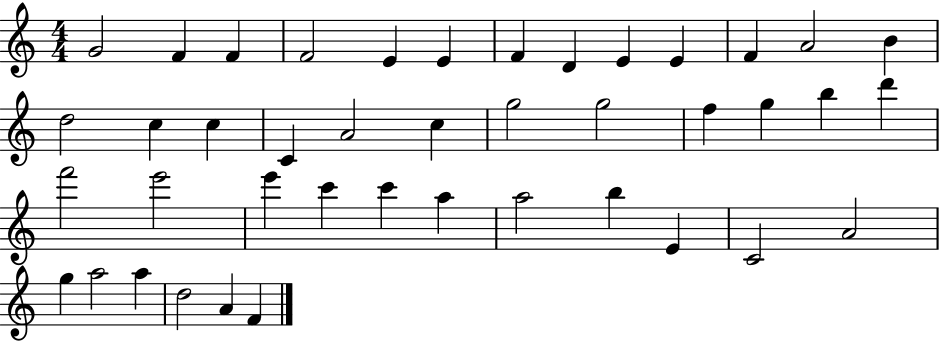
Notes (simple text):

G4/h F4/q F4/q F4/h E4/q E4/q F4/q D4/q E4/q E4/q F4/q A4/h B4/q D5/h C5/q C5/q C4/q A4/h C5/q G5/h G5/h F5/q G5/q B5/q D6/q F6/h E6/h E6/q C6/q C6/q A5/q A5/h B5/q E4/q C4/h A4/h G5/q A5/h A5/q D5/h A4/q F4/q